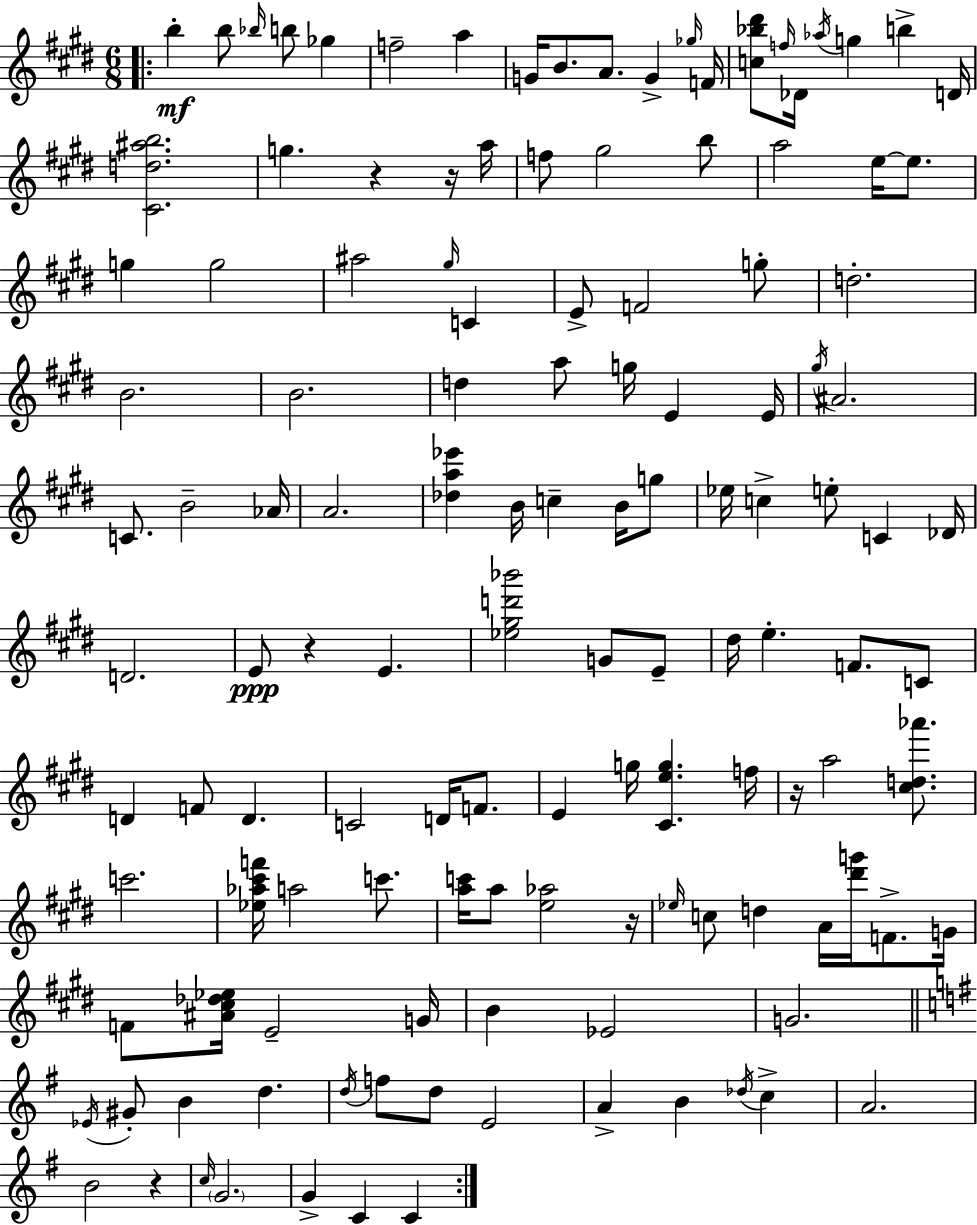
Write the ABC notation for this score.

X:1
T:
M:6/8
L:1/8
K:E
|: !mf!.b2 b {_b/2} =b _g2 | !tenuto!=f4 a2 | =G/2 B3/2 A3/2 !accent!=G2 {_g/2} =F/2 | [=c_bd'] {=f/2} _D/2 {/_a/2} =g2 !accent!=b2 =D/2 |
[C=d^ab]6 | =g3 z2 z/2 a/2 | =f g4 b | a4 e/2- e3/2 |
=g2 =g4 | ^a4 {g/2} =C2 | !accent!E =F4 .=g | .=d6 |
B6 | B6 | =d2 a =g/2 E2 E/2 | {/g/2} ^A6 |
=C3/2 !tenuto!B4 _A/2 | A6 | [_da_e']2 B/2 !tenuto!=c2 B/2 =g | _e/2 !accent!=c2 .=e =C2 _D/2 |
=D6 | !ppp!E z2 E3 | [_eg=d'_b']4 =G !tenuto!=E | d/2 .e3 =F3/2 =C |
=D2 =F =D3 | =C4 =D/2 =F3/2 | E2 =g/2 [Ce=g]3 =f/2 | z/2 a4 [c=d_a']3/2 |
=c'6 | [_e_ac'=f']/2 =a4 =c'3/2 | [a=c']/2 a [e_a]4 z/2 | {_e/2} =c =d2 A/2 [^d'=g']/2 !accent!=F3/2 =G/2 |
=F [^Ac_d_e]/2 !tenuto!=E4 =G/2 | B2 _E4 | =G6 ||
K:G
{/_E/2} .^G B2 d3 | {/d/2} =f d E4 | !accent!A2 B2 {/_d/2} !accent!c2 | A6 |
B4 z2 | {c/2} G6 | !accent!G2 C2 C2 :|